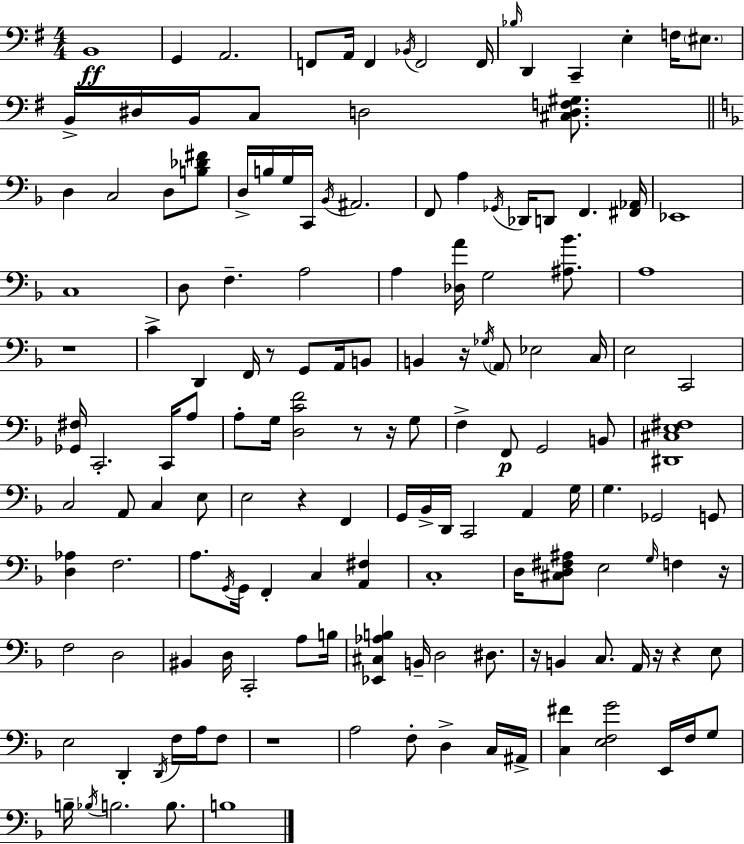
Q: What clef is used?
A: bass